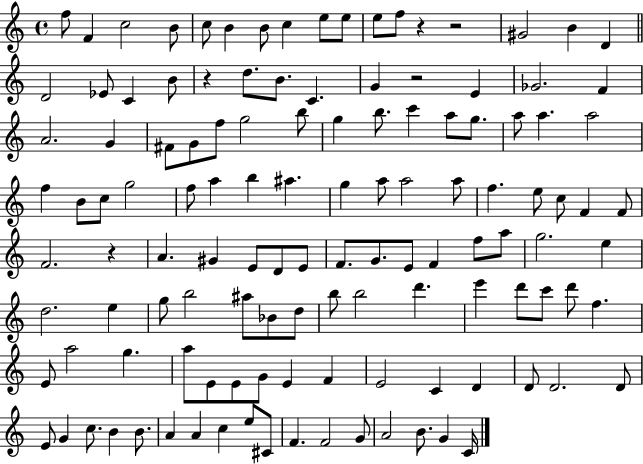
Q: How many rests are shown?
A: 5